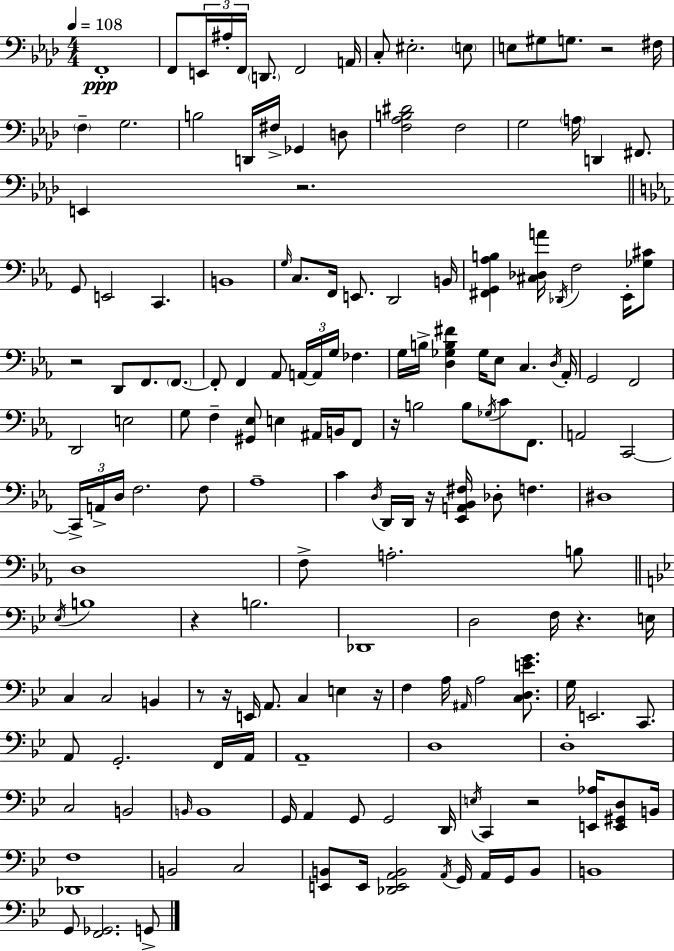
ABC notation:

X:1
T:
M:4/4
L:1/8
Q:1/4=108
K:Fm clef=bass
!ppp!.F,,8 | F,, (3=E,,/2 .^A,/2 F,,/2 =D,,3/2 F,,4 =A,,/2 | .C, .^E,6 =E, | =E, ^G, =G,3/2 z4 ^F,/2 |
!tenuto!F,2 G,6 | =B,4 =D,,/2 !accent!^F,/2 _G,,2 =D, | [F,A,=B,^D]4 F,4 | G,4 =A,/2 =D,,2 ^F,,3/2 |
=E,,2 z6 ||
K:Eb clef=bass
G,, =E,,4 C,,3 | =B,,8 | {G,/2} C,3/2 F,,/2 =E,,3/2 D,,4 =B,,/2 | [^F,,G,,A,=B,]2 [^C,_D,=A]/2 {/_D,,/2} =F,4 .E,,/2 [_G,^C] |
z4 D,, F,,3/2 F,,3/2- | .F,, F,,2 A,, (3=A,,/2- =A,,/2 G,/2 _F,3 | G,/2 !accent!=B,/2 [D,_G,=B,^F]2 _G,/2 E, C,3 {/D,/2} .A,,/2 | G,,4 F,,4 |
D,,4 =E,4 | G, !tenuto!F,2 [^G,,E,] =E,2 ^A,,/2 =B,,/2 F,, | z/2 =B,4 =B, {/_G,/2} C F,,3/2 | =A,,4 C,,4- |
(3!accent!C,,/2 !accent!=A,,/2 D,/2 F,6 F, | !tenuto!A,8 | C2 {/D,/2} D,,/2 D,,/2 z/2 [E,,=A,,B,,^F,]/2 ._D, =F,3 | ^D,8 |
D,8 | !accent!F, .=A,6 =B, ||
K:Gm clef=bass
{/E,/2} =B,8 | z2 =B,6 | _D,,8 | D,4 F,/2 z3 =E,/2 |
C,2 C,4 =B,,2 | z z/2 =E,,/2 A,,3/2 C,2 =E,2 z/2 | F,2 A,/2 {^A,,/2} =A,4 [C,D,=EG]3/2 | G,/2 =E,,6 C,,3/2 |
A,, .G,,6 F,,/2 A,,/2 | !tenuto!A,,8 | D,8 | .D,8 |
C,4 =B,,4 | {=B,,/2} =B,,8 | G,,/2 A,,2 G,, G,,4 D,,/2 | {/=E,/2} C,,2 z4 [=E,,_A,]/2 [=E,,^G,,D,] =B,,/2 |
[_D,,F,]8 | =B,,4 C,4 | [=E,,=B,,] =E,,/2 [_D,,=E,,A,,=B,,]4 {/A,,/2} G,,/2 A,,/2 G,,/2 =B,, | =B,,8 |
G,, [F,,_G,,]6 !accent!=G,, |]